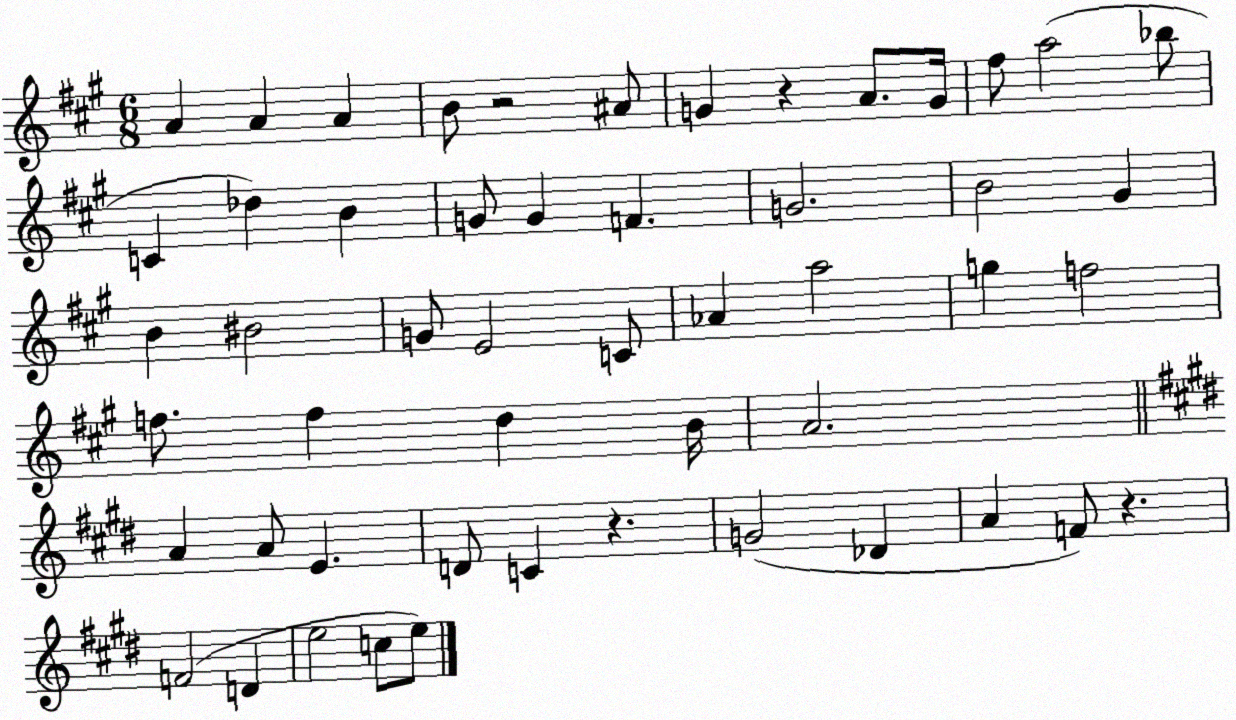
X:1
T:
M:6/8
L:1/8
K:A
A2 A2 A2 | B z4 ^A | =G2 z2 A3/2 =G/2 | f (a4 _b |
=C2 _d2) B2 | =G =G2 =F3 | =G6 | B4 G2 |
B2 ^B4 | =G E4 =C | _A2 =a4 | =g2 =f4 |
=f3/2 =f2 d2 B/2 | A6 ||
K:E
A2 A E3 | =D =C2 z3 | (=G4 _D2 | A2 =F) z3 |
(=F4 =D2 | e4 =c e) |]